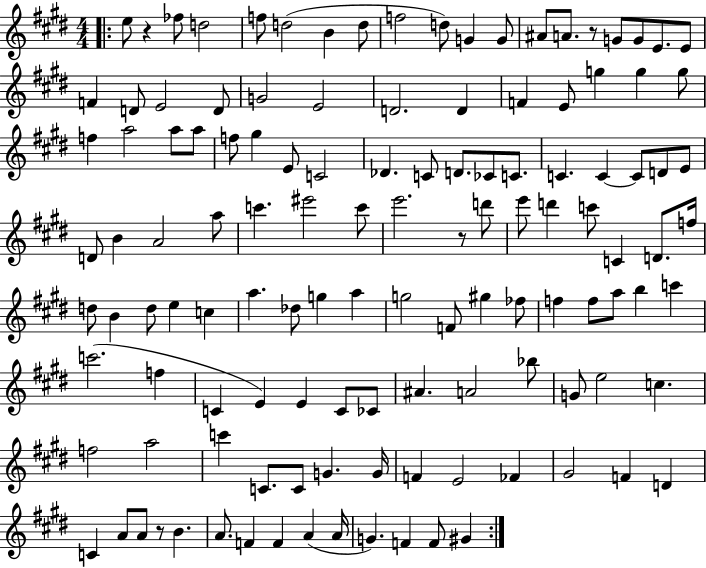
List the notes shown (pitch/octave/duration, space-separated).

E5/e R/q Fb5/e D5/h F5/e D5/h B4/q D5/e F5/h D5/e G4/q G4/e A#4/e A4/e. R/e G4/e G4/e E4/e. E4/e F4/q D4/e E4/h D4/e G4/h E4/h D4/h. D4/q F4/q E4/e G5/q G5/q G5/e F5/q A5/h A5/e A5/e F5/e G#5/q E4/e C4/h Db4/q. C4/e D4/e. Cb4/e C4/e. C4/q. C4/q C4/e D4/e E4/e D4/e B4/q A4/h A5/e C6/q. E#6/h C6/e E6/h. R/e D6/e E6/e D6/q C6/e C4/q D4/e. F5/s D5/e B4/q D5/e E5/q C5/q A5/q. Db5/e G5/q A5/q G5/h F4/e G#5/q Fb5/e F5/q F5/e A5/e B5/q C6/q C6/h. F5/q C4/q E4/q E4/q C4/e Cb4/e A#4/q. A4/h Bb5/e G4/e E5/h C5/q. F5/h A5/h C6/q C4/e. C4/e G4/q. G4/s F4/q E4/h Fb4/q G#4/h F4/q D4/q C4/q A4/e A4/e R/e B4/q. A4/e. F4/q F4/q A4/q A4/s G4/q. F4/q F4/e G#4/q